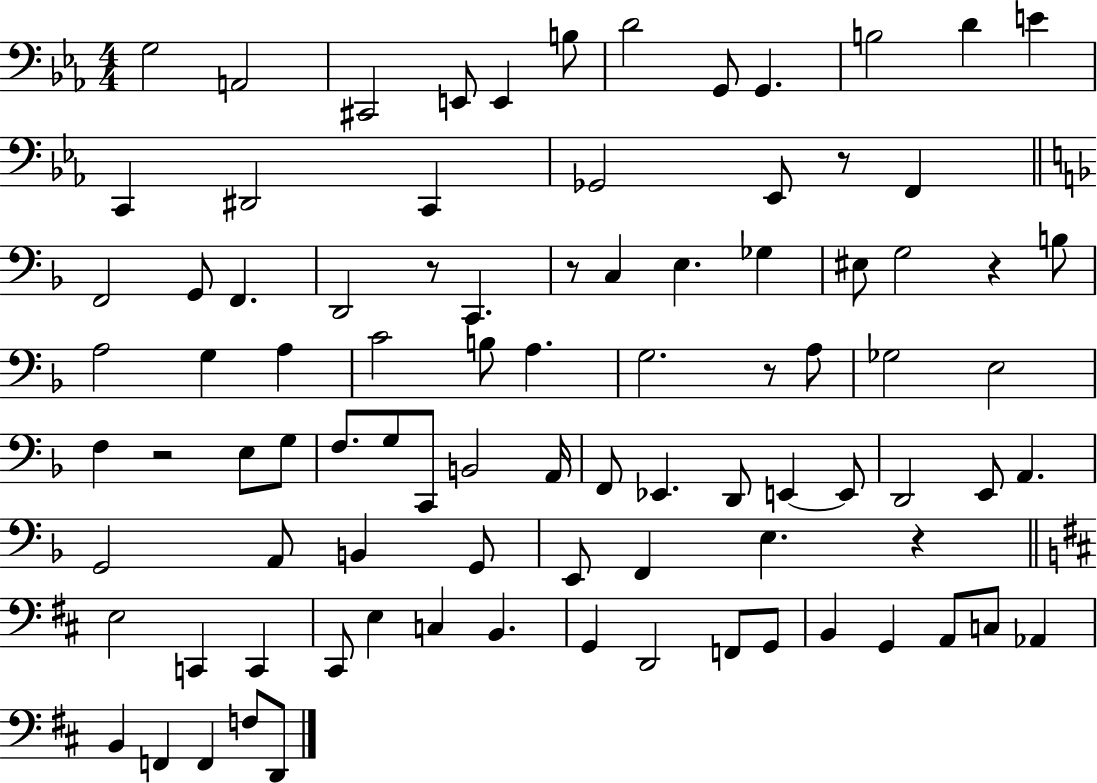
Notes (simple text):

G3/h A2/h C#2/h E2/e E2/q B3/e D4/h G2/e G2/q. B3/h D4/q E4/q C2/q D#2/h C2/q Gb2/h Eb2/e R/e F2/q F2/h G2/e F2/q. D2/h R/e C2/q. R/e C3/q E3/q. Gb3/q E#3/e G3/h R/q B3/e A3/h G3/q A3/q C4/h B3/e A3/q. G3/h. R/e A3/e Gb3/h E3/h F3/q R/h E3/e G3/e F3/e. G3/e C2/e B2/h A2/s F2/e Eb2/q. D2/e E2/q E2/e D2/h E2/e A2/q. G2/h A2/e B2/q G2/e E2/e F2/q E3/q. R/q E3/h C2/q C2/q C#2/e E3/q C3/q B2/q. G2/q D2/h F2/e G2/e B2/q G2/q A2/e C3/e Ab2/q B2/q F2/q F2/q F3/e D2/e